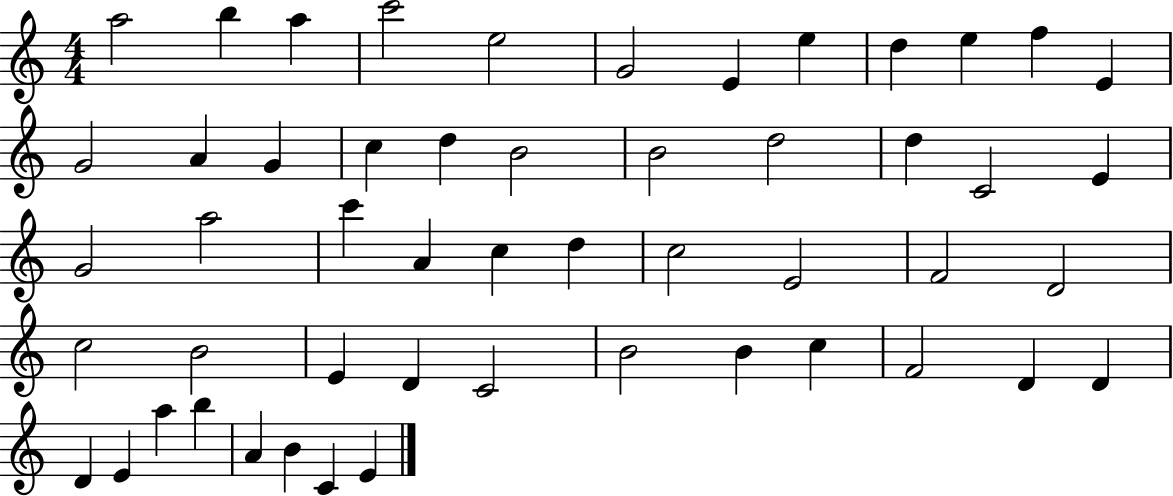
{
  \clef treble
  \numericTimeSignature
  \time 4/4
  \key c \major
  a''2 b''4 a''4 | c'''2 e''2 | g'2 e'4 e''4 | d''4 e''4 f''4 e'4 | \break g'2 a'4 g'4 | c''4 d''4 b'2 | b'2 d''2 | d''4 c'2 e'4 | \break g'2 a''2 | c'''4 a'4 c''4 d''4 | c''2 e'2 | f'2 d'2 | \break c''2 b'2 | e'4 d'4 c'2 | b'2 b'4 c''4 | f'2 d'4 d'4 | \break d'4 e'4 a''4 b''4 | a'4 b'4 c'4 e'4 | \bar "|."
}